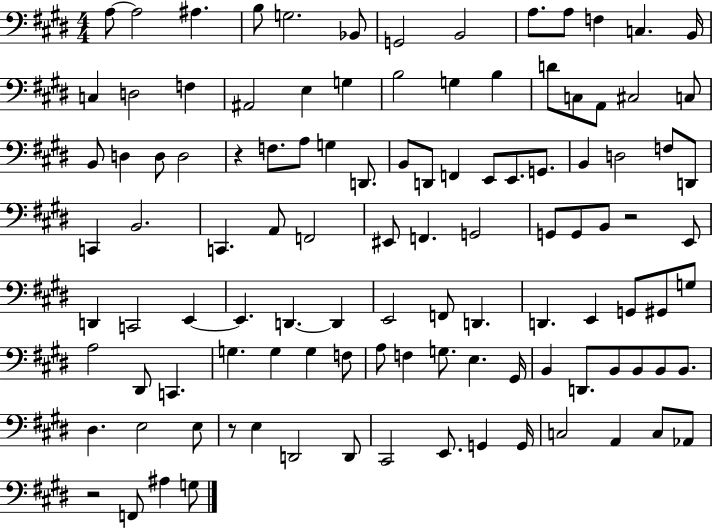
{
  \clef bass
  \numericTimeSignature
  \time 4/4
  \key e \major
  a8~ a2 ais4. | b8 g2. bes,8 | g,2 b,2 | a8. a8 f4 c4. b,16 | \break c4 d2 f4 | ais,2 e4 g4 | b2 g4 b4 | d'8 c8 a,8 cis2 c8 | \break b,8 d4 d8 d2 | r4 f8. a8 g4 d,8. | b,8 d,8 f,4 e,8 e,8. g,8. | b,4 d2 f8 d,8 | \break c,4 b,2. | c,4. a,8 f,2 | eis,8 f,4. g,2 | g,8 g,8 b,8 r2 e,8 | \break d,4 c,2 e,4~ | e,4. d,4.~ d,4 | e,2 f,8 d,4. | d,4. e,4 g,8 gis,8 g8 | \break a2 dis,8 c,4. | g4. g4 g4 f8 | a8 f4 g8. e4. gis,16 | b,4 d,8. b,8 b,8 b,8 b,8. | \break dis4. e2 e8 | r8 e4 d,2 d,8 | cis,2 e,8. g,4 g,16 | c2 a,4 c8 aes,8 | \break r2 f,8 ais4 g8 | \bar "|."
}